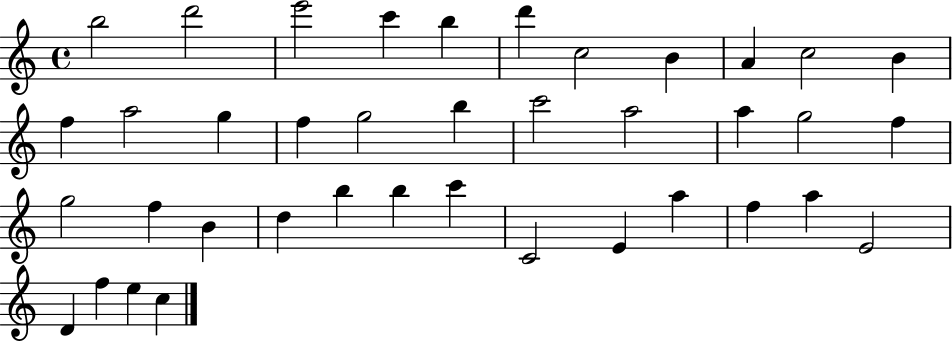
B5/h D6/h E6/h C6/q B5/q D6/q C5/h B4/q A4/q C5/h B4/q F5/q A5/h G5/q F5/q G5/h B5/q C6/h A5/h A5/q G5/h F5/q G5/h F5/q B4/q D5/q B5/q B5/q C6/q C4/h E4/q A5/q F5/q A5/q E4/h D4/q F5/q E5/q C5/q